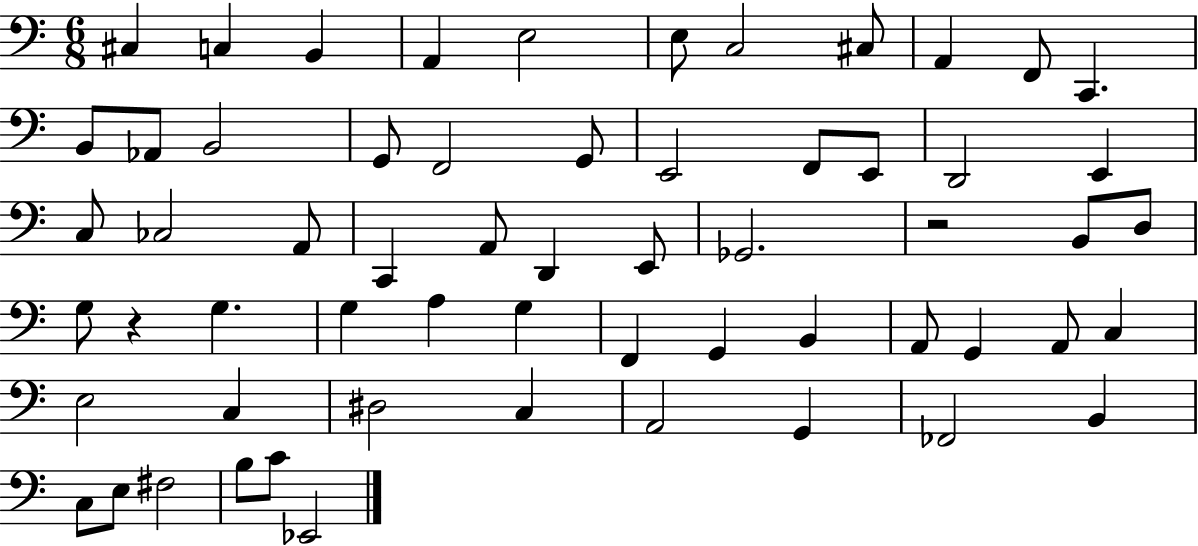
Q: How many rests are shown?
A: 2